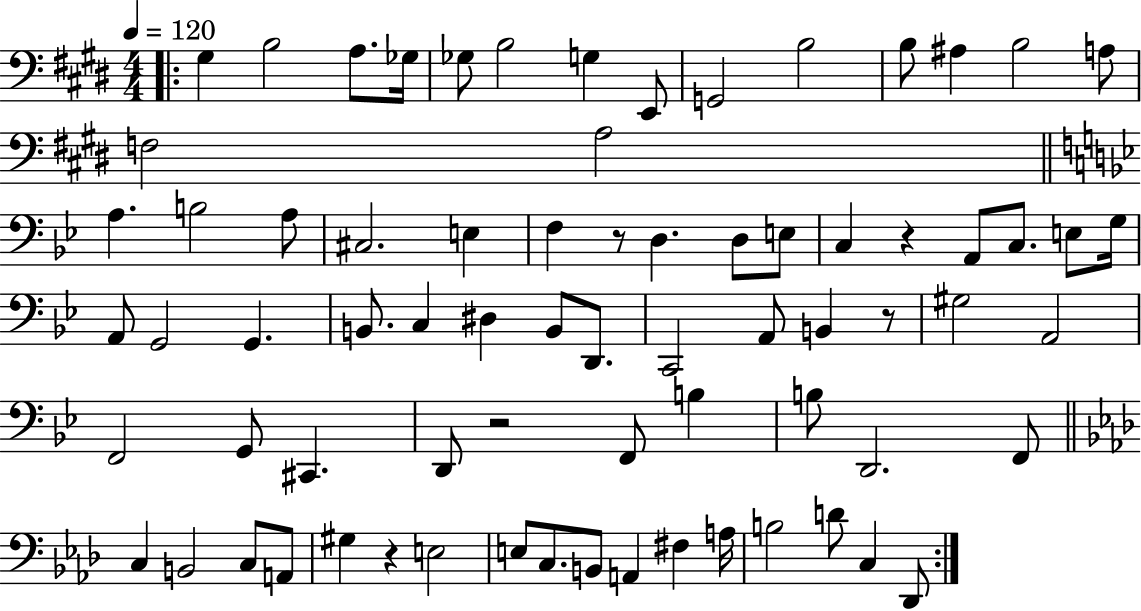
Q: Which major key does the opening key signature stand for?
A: E major